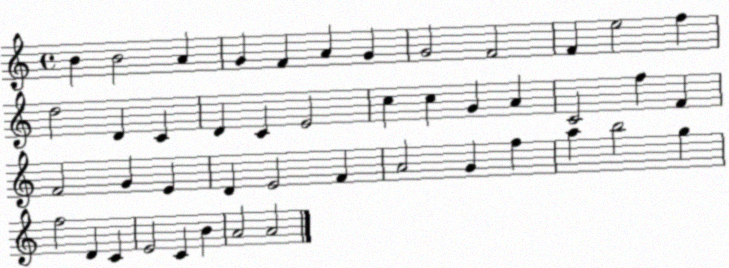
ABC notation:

X:1
T:
M:C
L:1/8
K:C
B2 B4 A2 | G2 F2 A2 G2 | G4 F4 | F2 e4 f2 |
d4 D2 C2 | D2 C2 E4 | c2 c2 G2 A2 | C4 f2 F2 |
F4 G2 E2 | D2 E4 F2 | A4 G2 f2 | a2 b4 g2 |
f4 D2 C2 | E4 C2 B2 | A4 A4 |]